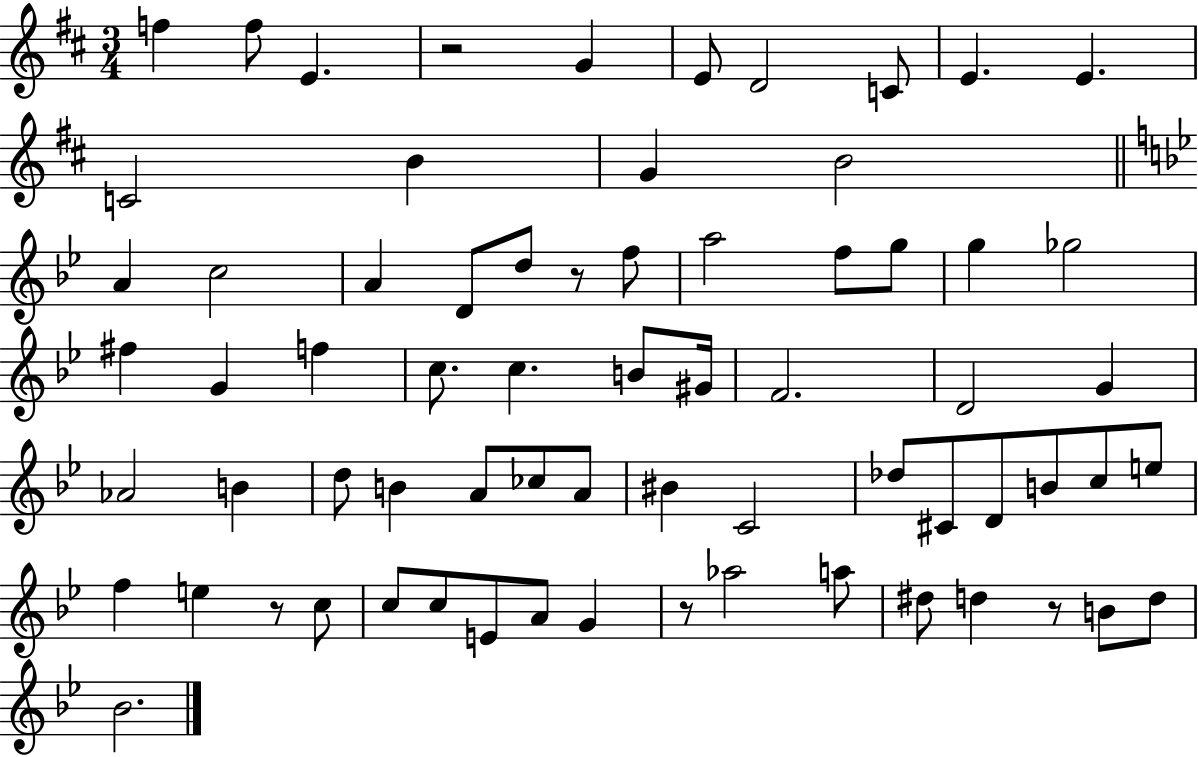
X:1
T:
M:3/4
L:1/8
K:D
=f2 =f E3 | z4 G2 | E D4 =C | E3 E3 |
=C4 B2 | G2 B4 ||
K:Bb
A2 c4 | A2 D d z f | a4 f g | g2 _g4 |
^f2 G2 =f2 | c3/2 c3 =B ^G/2 | F6 | D4 G2 |
_A4 =B2 | d =B2 A _c A | ^B2 C4 | _d ^C =D =B =c =e |
f2 =e2 z c | c c =E A G2 | z _a4 =a | ^d =d2 z =B =d |
B6 |]